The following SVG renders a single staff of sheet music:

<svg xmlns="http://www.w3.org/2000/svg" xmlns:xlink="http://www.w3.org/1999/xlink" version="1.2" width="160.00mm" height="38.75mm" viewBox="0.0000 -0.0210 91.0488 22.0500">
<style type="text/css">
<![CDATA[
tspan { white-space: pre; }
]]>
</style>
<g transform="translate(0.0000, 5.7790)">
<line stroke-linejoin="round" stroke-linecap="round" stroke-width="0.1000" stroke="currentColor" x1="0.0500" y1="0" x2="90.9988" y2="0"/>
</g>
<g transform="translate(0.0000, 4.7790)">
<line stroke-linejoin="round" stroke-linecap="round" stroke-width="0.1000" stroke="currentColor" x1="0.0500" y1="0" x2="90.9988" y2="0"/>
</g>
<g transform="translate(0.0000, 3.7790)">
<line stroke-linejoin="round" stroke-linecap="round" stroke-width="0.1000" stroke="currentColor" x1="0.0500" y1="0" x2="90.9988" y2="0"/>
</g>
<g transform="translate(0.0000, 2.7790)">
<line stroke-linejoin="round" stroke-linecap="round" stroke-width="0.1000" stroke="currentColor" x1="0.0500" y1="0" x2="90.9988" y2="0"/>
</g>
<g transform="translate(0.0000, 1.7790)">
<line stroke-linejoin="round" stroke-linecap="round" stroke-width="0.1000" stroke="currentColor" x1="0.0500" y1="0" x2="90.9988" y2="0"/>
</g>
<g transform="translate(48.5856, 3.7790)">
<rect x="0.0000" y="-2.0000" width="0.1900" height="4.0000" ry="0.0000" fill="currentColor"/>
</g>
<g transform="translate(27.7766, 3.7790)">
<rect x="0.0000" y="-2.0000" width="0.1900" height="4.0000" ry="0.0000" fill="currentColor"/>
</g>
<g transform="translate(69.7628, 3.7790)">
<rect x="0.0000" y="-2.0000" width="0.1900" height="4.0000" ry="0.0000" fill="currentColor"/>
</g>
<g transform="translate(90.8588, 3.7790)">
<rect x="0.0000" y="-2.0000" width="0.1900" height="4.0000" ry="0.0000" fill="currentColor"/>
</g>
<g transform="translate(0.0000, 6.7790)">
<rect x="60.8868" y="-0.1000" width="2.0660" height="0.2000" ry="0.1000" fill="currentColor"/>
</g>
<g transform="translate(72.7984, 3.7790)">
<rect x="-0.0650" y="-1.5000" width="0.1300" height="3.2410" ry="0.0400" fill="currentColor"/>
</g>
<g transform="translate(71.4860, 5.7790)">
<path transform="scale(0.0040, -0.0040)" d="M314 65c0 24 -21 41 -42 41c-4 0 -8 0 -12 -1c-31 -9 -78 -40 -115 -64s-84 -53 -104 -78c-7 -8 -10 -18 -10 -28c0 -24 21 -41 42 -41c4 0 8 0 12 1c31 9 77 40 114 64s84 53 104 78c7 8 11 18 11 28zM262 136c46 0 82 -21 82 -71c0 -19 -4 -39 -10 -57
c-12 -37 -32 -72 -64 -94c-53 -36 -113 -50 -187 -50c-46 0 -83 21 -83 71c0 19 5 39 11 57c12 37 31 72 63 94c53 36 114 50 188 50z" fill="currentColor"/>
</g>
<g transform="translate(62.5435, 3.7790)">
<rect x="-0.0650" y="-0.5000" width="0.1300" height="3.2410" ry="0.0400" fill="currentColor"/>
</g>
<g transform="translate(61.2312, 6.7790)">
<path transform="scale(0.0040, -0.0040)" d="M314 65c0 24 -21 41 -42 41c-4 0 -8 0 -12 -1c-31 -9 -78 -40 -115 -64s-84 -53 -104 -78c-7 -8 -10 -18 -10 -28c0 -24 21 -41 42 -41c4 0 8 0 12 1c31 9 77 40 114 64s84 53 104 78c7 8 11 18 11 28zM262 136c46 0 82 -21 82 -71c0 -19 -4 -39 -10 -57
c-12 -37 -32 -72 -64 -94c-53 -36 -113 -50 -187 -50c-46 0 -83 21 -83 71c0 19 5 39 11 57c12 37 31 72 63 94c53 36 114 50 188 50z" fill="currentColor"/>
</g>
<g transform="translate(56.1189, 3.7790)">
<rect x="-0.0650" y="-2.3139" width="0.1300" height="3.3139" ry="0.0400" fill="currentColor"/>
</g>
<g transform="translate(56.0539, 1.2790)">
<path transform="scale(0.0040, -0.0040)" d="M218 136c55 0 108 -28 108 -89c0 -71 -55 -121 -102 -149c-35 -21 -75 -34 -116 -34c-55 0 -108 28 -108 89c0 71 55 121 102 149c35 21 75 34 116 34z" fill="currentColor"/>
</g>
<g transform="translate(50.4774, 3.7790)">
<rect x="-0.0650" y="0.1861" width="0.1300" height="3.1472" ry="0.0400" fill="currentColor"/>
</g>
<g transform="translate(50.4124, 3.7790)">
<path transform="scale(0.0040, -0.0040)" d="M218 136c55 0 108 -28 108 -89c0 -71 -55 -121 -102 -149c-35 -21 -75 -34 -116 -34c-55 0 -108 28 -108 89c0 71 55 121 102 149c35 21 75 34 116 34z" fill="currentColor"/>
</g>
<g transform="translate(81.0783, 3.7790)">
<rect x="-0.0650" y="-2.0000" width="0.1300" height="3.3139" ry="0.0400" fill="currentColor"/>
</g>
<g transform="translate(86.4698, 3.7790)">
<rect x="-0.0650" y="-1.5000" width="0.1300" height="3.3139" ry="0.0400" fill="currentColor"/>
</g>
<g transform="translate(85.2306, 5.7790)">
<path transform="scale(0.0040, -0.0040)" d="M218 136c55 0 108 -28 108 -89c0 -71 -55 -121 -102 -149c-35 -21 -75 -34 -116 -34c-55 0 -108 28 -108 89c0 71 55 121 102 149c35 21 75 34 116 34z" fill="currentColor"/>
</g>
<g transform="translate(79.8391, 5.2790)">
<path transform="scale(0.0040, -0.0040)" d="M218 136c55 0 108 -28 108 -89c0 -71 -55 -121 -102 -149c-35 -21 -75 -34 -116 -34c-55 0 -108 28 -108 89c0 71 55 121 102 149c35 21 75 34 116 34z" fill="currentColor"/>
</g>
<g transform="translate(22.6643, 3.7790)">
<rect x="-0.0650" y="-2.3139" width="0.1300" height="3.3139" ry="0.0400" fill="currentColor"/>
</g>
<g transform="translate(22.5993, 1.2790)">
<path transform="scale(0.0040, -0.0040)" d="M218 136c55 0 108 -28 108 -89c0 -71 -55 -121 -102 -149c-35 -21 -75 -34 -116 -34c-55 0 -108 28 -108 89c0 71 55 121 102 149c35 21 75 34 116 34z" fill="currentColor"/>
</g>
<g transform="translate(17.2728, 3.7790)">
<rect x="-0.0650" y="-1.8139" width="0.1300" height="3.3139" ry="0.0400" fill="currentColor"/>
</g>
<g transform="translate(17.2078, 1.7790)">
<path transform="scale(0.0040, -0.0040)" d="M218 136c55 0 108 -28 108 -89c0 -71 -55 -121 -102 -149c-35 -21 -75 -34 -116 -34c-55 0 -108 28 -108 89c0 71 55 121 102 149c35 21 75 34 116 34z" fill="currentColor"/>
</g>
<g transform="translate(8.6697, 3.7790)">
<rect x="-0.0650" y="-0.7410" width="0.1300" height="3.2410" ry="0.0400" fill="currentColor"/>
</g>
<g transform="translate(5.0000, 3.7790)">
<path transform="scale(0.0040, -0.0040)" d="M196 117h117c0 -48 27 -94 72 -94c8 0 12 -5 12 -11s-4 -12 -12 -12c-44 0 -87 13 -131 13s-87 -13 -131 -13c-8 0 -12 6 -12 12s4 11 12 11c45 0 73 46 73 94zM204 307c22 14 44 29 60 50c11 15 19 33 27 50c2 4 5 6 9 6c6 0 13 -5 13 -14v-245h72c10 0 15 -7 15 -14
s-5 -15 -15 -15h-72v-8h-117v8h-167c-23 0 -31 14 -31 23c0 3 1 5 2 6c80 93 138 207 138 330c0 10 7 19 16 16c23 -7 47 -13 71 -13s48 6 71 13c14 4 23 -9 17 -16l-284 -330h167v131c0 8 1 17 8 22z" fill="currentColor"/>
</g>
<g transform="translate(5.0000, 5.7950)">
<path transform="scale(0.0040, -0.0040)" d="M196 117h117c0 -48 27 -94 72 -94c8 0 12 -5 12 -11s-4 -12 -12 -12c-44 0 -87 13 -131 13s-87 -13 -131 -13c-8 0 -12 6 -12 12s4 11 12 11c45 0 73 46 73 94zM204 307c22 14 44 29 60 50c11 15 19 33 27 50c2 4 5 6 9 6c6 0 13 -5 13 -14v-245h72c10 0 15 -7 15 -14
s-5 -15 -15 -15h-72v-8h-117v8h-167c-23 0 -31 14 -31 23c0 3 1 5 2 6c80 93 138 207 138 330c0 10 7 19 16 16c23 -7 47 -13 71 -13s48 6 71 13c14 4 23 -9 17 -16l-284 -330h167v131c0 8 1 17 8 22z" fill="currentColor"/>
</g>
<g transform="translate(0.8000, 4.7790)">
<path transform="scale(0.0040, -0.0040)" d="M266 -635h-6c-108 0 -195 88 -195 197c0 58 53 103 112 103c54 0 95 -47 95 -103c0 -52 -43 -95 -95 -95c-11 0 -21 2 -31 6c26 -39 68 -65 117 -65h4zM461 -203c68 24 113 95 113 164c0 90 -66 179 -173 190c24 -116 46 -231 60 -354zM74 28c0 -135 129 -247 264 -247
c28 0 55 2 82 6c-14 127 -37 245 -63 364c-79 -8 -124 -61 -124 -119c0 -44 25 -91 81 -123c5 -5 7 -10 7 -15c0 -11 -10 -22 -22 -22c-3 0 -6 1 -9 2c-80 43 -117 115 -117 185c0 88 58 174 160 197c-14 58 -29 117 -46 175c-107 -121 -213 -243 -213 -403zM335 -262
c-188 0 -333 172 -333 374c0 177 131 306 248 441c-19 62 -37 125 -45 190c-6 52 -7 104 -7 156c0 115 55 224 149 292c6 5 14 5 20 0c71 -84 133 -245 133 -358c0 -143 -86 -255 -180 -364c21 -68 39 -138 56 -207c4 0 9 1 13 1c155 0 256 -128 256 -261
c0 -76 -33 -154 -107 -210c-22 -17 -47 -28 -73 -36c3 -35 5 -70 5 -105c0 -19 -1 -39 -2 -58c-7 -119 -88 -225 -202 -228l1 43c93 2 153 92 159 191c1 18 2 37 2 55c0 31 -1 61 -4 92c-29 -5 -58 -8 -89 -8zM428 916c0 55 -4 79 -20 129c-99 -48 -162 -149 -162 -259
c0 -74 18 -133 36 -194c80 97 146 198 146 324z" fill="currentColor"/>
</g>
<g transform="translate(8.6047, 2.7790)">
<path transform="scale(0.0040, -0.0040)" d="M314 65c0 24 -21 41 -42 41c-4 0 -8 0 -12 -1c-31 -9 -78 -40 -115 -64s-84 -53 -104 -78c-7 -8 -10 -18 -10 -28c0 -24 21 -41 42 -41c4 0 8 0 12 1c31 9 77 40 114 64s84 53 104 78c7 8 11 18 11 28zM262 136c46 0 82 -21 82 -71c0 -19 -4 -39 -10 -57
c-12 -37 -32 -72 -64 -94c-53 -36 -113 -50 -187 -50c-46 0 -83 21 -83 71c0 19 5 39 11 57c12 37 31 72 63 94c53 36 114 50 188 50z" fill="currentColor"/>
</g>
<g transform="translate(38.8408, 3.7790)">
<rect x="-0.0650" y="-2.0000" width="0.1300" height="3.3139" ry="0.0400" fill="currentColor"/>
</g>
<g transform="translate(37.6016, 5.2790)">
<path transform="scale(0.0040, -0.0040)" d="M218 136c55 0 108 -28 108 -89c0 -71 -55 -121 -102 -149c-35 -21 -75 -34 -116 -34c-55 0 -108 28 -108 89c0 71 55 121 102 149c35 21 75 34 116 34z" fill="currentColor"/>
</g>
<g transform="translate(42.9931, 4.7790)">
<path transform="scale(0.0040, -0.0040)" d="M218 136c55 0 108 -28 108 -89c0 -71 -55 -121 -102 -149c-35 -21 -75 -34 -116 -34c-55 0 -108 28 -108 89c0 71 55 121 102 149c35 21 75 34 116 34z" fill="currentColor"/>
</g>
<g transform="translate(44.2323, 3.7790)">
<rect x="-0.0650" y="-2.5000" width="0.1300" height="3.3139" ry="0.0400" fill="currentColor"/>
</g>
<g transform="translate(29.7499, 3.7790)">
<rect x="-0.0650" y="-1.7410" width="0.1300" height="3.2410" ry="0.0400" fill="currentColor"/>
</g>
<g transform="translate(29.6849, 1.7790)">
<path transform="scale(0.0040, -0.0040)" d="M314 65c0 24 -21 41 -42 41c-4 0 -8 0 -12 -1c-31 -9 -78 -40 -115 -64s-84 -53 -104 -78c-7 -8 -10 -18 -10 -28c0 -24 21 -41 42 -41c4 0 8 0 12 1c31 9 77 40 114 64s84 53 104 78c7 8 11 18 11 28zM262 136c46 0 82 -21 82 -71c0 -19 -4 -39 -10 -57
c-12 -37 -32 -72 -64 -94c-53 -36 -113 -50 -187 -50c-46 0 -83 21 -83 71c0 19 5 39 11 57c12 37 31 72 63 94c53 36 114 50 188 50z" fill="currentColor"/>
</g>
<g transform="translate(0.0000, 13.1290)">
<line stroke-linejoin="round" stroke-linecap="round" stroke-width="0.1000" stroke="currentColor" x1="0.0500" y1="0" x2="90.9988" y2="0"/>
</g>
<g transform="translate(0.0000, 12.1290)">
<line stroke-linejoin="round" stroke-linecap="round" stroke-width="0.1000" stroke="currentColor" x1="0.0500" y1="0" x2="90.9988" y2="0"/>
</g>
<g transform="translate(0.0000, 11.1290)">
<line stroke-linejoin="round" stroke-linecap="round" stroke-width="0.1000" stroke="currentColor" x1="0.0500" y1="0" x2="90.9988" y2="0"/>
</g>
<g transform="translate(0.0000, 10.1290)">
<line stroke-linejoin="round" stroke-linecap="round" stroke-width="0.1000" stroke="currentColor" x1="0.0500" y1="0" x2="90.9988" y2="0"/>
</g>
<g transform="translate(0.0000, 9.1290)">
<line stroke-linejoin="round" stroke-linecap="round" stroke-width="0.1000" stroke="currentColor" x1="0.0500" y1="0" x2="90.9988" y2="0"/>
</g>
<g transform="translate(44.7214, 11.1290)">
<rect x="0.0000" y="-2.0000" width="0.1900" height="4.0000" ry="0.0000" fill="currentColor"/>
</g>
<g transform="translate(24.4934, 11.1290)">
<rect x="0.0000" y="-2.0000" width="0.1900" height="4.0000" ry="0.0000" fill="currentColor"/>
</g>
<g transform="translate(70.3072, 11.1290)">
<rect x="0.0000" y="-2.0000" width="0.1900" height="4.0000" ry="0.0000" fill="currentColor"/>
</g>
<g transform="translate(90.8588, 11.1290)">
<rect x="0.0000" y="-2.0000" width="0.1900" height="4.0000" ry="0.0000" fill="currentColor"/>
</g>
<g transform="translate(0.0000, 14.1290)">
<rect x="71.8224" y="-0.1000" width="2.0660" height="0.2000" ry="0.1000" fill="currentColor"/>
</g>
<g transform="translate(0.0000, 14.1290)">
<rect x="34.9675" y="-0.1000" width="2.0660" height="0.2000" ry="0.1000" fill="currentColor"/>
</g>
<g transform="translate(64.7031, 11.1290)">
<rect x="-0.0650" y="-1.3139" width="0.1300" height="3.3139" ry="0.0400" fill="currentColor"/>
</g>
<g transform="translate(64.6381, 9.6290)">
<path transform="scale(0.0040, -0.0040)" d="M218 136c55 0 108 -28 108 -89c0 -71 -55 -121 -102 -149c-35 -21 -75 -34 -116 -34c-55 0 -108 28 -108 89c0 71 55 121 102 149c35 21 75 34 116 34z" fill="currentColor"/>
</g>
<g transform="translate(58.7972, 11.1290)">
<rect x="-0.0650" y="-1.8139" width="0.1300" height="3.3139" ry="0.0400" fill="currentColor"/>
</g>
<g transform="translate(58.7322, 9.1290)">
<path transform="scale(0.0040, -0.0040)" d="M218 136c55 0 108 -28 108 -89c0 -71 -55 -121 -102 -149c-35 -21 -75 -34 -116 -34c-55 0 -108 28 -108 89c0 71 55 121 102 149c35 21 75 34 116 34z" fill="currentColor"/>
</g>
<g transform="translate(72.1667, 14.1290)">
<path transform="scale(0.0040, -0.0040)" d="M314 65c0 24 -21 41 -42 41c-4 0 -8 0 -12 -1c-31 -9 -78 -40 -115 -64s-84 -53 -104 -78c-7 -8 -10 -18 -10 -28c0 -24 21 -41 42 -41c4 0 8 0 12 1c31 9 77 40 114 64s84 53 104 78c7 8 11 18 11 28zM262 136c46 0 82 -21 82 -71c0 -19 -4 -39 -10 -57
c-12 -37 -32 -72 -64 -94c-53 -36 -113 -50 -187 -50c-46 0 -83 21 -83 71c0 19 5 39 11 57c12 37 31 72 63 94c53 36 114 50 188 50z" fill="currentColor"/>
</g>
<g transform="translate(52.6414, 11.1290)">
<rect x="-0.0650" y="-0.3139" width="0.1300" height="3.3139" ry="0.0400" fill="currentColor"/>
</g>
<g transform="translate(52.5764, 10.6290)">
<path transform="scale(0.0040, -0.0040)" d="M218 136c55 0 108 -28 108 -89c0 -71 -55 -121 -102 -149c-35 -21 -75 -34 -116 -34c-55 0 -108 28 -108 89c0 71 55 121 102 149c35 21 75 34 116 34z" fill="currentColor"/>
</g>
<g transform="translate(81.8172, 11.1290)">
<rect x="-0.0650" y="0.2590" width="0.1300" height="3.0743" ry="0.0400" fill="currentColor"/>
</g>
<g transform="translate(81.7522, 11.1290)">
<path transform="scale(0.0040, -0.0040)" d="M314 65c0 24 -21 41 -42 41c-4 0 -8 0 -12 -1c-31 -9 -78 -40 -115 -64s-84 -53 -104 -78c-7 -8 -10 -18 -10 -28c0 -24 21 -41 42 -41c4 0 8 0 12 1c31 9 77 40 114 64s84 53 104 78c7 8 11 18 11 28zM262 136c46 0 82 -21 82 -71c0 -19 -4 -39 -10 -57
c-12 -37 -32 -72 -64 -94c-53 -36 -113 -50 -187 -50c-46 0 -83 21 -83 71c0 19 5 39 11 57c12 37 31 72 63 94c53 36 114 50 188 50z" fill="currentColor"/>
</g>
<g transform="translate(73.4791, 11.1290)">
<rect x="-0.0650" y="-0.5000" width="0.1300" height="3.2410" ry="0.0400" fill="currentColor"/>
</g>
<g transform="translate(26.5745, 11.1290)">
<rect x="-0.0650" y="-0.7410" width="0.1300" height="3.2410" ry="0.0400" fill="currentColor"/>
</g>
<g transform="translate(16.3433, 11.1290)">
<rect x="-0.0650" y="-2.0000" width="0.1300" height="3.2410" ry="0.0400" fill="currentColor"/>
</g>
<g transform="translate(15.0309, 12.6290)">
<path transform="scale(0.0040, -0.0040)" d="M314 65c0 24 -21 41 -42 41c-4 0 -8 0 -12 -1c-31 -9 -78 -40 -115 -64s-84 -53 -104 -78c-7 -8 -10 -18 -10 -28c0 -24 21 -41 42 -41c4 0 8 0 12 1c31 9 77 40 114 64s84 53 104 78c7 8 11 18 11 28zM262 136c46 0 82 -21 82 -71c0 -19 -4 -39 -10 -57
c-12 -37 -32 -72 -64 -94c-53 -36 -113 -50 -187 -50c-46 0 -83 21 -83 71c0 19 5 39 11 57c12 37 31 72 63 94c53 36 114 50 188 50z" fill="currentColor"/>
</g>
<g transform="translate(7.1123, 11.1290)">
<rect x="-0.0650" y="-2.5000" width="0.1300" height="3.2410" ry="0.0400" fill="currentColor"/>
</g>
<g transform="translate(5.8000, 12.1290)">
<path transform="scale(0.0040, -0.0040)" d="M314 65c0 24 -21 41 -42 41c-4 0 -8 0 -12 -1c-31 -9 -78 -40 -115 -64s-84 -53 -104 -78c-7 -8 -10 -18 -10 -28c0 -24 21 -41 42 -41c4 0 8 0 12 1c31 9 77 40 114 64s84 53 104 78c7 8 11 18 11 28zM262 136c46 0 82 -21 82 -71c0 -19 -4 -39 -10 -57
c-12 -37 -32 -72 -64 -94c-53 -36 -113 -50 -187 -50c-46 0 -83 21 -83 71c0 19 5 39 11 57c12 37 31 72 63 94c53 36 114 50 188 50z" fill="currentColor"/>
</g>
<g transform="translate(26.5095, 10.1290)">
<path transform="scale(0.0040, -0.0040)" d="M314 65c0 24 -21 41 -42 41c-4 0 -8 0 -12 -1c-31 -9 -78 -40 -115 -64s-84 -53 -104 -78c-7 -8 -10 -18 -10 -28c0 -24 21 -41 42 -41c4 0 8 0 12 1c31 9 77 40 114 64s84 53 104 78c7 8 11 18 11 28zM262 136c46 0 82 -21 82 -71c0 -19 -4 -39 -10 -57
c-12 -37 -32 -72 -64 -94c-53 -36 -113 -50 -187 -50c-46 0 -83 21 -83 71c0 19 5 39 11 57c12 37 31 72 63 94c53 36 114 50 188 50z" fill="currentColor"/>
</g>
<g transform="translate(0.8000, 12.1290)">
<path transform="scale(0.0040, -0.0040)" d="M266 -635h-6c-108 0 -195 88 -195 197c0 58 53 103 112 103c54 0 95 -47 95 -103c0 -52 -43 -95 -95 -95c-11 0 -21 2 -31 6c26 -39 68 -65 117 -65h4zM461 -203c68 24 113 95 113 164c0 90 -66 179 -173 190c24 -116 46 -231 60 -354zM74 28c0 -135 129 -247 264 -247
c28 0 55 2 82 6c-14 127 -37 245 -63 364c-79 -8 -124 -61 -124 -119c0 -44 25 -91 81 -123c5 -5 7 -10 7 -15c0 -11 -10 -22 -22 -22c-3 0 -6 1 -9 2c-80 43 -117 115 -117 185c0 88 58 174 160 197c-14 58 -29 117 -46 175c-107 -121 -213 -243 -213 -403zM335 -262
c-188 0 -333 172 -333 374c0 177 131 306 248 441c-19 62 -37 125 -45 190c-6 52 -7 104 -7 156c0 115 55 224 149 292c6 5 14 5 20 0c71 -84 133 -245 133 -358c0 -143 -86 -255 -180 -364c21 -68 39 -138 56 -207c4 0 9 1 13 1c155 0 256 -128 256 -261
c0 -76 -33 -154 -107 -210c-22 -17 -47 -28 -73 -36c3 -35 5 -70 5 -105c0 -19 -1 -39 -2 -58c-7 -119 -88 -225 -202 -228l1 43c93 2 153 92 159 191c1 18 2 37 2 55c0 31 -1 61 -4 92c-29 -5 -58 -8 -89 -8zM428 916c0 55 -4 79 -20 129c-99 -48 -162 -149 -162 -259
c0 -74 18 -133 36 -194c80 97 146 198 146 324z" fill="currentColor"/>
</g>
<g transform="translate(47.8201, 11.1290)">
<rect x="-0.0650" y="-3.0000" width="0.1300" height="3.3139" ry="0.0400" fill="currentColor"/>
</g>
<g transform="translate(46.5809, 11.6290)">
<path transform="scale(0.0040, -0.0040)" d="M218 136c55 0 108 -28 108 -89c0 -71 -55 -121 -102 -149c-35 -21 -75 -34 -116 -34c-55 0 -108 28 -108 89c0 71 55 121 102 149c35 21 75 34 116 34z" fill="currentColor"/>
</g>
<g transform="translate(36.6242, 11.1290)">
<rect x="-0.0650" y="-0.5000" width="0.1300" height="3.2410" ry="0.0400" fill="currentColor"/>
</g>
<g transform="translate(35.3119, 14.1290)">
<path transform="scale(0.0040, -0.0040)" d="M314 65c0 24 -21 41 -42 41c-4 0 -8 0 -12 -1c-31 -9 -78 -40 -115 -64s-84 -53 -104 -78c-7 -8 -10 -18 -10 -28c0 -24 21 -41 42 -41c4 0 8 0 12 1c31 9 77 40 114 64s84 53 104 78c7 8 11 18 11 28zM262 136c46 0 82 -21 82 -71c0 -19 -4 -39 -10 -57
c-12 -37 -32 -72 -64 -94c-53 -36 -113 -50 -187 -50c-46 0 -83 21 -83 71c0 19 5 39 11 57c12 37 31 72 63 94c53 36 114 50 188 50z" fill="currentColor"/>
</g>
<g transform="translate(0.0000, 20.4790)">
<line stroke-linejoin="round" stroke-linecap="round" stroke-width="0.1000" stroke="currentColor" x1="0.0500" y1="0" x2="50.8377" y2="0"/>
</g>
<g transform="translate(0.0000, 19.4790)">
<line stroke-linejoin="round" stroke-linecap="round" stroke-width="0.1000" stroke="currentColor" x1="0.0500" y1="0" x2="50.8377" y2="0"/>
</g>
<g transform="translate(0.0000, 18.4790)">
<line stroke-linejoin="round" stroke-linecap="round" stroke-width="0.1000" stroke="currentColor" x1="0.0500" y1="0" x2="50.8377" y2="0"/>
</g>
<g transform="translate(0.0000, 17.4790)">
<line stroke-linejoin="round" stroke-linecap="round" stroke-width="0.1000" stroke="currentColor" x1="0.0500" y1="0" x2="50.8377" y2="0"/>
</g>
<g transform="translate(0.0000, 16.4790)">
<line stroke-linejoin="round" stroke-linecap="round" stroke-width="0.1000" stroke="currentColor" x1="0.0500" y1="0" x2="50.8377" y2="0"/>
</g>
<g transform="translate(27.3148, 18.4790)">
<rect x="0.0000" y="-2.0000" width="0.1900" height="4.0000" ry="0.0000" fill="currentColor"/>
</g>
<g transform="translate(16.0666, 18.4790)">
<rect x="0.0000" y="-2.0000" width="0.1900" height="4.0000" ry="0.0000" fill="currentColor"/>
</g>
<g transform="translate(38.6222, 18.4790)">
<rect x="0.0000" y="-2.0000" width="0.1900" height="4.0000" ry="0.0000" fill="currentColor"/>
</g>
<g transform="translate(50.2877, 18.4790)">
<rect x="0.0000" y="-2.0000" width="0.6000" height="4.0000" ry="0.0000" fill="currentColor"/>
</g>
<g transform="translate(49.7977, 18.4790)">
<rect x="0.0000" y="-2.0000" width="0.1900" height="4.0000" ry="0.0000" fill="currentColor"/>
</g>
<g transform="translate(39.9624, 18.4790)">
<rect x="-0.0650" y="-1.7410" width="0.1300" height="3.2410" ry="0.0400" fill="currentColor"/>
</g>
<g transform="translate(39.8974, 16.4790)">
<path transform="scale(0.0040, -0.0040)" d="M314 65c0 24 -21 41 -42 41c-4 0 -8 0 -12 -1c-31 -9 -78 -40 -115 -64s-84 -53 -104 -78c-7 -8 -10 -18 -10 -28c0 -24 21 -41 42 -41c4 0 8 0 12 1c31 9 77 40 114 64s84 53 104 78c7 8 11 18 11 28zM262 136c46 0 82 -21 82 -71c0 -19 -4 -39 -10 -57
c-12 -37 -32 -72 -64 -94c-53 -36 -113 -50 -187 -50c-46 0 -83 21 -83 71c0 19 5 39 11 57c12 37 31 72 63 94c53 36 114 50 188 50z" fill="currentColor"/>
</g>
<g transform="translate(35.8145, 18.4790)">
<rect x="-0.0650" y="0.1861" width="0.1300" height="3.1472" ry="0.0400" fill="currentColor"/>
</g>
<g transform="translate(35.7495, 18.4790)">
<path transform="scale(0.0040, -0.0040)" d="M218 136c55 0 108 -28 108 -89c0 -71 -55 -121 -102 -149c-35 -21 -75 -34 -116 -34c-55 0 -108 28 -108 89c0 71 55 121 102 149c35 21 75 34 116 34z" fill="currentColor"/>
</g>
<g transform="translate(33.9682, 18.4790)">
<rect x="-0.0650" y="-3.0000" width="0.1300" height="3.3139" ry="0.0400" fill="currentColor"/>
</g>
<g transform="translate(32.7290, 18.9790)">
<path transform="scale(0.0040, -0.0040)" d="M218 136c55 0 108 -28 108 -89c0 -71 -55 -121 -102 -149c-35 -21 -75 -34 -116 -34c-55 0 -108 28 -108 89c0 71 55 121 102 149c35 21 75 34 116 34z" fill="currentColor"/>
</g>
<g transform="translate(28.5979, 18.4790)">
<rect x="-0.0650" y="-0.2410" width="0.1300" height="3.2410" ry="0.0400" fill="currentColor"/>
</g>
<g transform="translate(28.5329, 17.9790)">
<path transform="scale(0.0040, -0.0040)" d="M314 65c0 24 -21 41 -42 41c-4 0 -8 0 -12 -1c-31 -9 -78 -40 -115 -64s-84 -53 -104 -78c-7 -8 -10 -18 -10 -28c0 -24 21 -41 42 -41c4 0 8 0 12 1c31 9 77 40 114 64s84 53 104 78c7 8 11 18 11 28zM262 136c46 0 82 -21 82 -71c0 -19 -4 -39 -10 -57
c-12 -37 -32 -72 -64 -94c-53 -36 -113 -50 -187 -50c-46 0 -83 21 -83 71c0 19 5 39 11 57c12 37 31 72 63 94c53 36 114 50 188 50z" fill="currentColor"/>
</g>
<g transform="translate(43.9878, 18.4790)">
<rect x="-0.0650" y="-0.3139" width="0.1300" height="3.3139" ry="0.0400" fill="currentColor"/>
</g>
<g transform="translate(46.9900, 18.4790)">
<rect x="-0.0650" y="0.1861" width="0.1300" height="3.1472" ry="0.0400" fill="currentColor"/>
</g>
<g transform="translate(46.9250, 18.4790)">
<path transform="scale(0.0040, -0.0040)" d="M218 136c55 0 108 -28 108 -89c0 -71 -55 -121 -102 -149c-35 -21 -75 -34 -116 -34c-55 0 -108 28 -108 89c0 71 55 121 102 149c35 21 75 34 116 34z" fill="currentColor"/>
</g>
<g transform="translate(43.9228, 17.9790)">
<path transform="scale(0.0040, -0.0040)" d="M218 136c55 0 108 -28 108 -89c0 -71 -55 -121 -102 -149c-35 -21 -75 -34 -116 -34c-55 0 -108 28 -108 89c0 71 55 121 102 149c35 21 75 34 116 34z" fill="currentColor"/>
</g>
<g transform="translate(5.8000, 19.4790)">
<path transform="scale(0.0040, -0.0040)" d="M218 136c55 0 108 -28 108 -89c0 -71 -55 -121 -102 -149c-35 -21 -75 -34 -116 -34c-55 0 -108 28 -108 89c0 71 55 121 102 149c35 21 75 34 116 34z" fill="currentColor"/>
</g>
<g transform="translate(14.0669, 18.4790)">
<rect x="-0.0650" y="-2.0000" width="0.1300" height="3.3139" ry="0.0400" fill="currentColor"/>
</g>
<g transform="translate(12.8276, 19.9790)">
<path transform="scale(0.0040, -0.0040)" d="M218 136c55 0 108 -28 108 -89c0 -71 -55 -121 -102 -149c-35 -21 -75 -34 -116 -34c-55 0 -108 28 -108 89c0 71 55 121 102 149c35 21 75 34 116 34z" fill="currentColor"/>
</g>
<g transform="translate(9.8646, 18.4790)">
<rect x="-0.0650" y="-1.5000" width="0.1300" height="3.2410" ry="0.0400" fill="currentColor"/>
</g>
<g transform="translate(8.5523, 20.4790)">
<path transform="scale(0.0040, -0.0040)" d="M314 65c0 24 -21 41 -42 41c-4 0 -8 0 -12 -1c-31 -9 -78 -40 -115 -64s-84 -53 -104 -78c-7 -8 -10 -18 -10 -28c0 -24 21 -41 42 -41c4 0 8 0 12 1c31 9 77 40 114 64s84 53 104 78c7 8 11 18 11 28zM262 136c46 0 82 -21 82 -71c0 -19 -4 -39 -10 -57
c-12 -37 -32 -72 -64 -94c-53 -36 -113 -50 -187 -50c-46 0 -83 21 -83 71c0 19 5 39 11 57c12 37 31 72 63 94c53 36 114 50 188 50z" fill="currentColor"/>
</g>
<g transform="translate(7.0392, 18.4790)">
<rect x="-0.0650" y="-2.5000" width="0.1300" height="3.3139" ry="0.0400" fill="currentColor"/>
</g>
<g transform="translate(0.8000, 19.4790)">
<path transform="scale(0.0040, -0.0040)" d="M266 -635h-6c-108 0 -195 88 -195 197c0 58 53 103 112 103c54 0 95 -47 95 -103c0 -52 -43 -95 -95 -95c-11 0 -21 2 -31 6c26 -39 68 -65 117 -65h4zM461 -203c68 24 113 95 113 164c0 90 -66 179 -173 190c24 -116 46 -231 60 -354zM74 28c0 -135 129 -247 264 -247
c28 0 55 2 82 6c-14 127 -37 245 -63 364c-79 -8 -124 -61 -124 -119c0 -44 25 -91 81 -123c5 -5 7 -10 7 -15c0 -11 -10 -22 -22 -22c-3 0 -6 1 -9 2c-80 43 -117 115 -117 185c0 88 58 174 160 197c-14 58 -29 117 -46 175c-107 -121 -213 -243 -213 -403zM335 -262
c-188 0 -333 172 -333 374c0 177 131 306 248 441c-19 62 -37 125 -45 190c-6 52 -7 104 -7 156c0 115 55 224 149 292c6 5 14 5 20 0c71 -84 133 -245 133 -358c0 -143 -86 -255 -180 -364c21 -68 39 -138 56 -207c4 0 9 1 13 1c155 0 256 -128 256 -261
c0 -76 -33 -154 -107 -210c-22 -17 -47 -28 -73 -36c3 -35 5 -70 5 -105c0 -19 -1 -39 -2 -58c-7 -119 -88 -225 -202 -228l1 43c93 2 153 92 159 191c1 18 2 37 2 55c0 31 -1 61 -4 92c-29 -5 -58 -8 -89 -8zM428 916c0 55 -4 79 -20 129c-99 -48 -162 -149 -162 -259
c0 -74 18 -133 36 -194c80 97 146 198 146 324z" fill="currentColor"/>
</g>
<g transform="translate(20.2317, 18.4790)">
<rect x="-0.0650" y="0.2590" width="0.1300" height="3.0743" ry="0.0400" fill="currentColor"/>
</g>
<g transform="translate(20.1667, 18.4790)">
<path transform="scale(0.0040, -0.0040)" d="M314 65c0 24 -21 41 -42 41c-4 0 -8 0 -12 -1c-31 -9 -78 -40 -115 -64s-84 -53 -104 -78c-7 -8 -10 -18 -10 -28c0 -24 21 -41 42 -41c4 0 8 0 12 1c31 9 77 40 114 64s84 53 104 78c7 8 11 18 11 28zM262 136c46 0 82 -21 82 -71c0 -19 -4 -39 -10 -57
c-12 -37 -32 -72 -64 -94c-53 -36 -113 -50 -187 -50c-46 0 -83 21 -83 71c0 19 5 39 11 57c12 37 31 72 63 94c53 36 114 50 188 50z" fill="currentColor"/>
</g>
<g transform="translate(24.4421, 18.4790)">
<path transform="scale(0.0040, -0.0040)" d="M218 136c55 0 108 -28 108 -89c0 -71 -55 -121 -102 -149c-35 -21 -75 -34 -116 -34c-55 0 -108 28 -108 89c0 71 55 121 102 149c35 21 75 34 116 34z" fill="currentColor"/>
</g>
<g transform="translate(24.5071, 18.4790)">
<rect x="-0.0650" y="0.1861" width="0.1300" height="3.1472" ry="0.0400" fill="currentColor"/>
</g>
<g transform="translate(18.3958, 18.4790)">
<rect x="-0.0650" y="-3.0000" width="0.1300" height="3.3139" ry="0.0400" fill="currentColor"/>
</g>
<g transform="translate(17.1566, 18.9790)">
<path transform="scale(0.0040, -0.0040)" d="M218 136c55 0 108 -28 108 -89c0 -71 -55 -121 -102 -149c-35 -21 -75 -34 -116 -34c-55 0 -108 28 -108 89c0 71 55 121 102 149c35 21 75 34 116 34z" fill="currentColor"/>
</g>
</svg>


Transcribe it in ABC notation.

X:1
T:
M:4/4
L:1/8
K:C
d4 f2 g2 | f4 F2 G2 | B2 g2 C4 | E4 F2 E2 |
G4 F4 | d4 C4 | A2 c2 f2 e2 | C4 B4 |
G2 E4 F2 | A2 B4 B2 | c4 A2 B2 | f4 c2 B2 |]